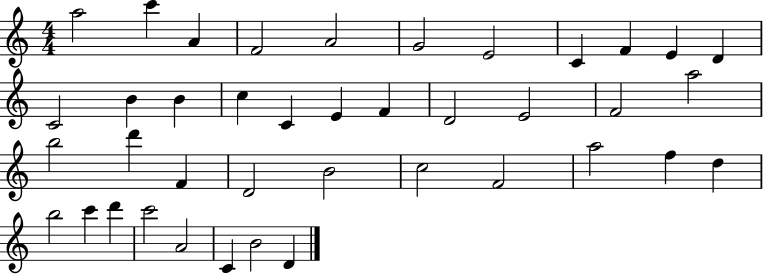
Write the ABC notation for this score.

X:1
T:
M:4/4
L:1/8
K:C
a4 c'2 A2 | F4 A4 | G4 E4 | C2 F2 E2 D2 |
C4 B2 B2 | c2 C2 E2 F2 | D4 E4 | F4 a4 |
b4 d'2 F2 | D4 B4 | c4 F4 | a4 f2 d2 |
b4 c'2 d'2 | c'4 A4 | C2 B4 D2 |]